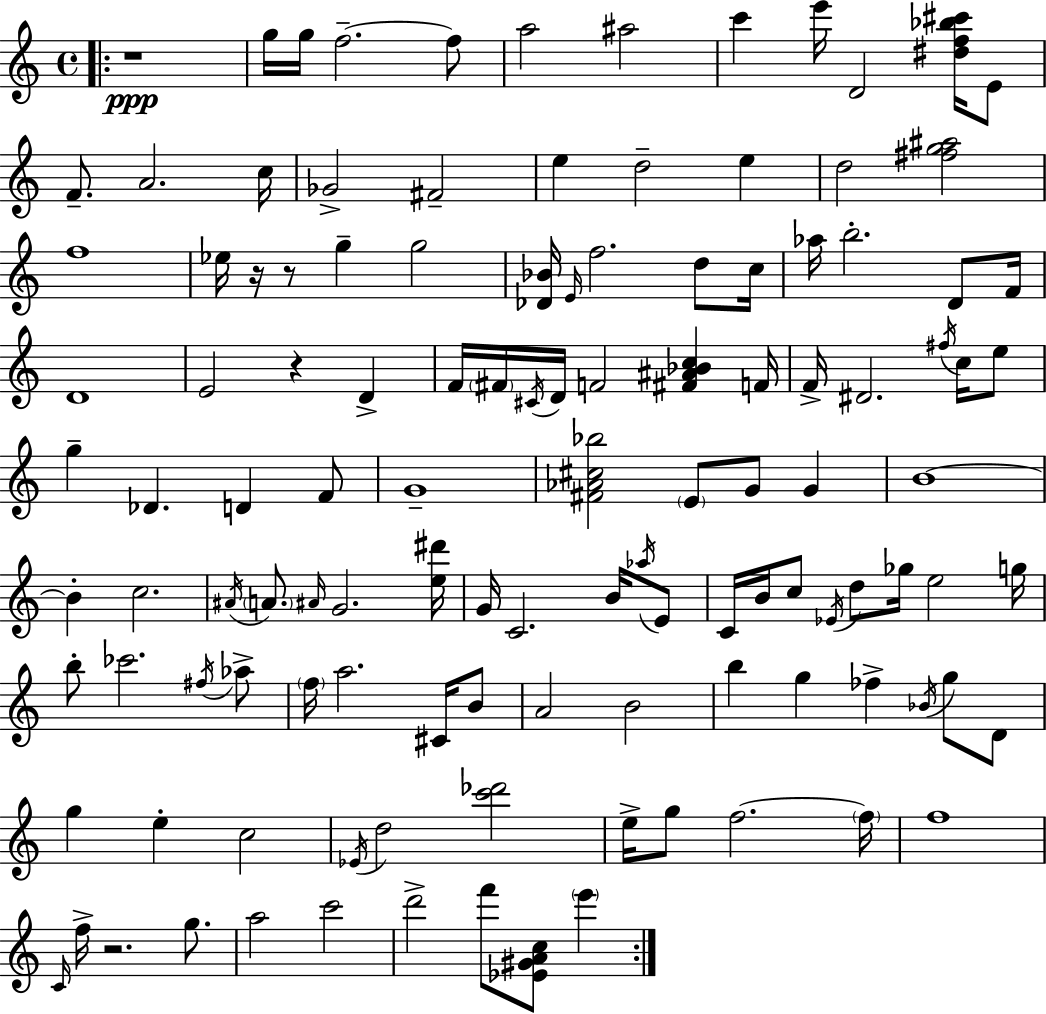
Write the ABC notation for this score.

X:1
T:
M:C
L:1/8
K:Am
|: !ppp!z8 | g/2 g/2 !tenuto!f6- f | a4 ^a4 | c'2 e'/2 D4 [^df_b^c']/2 E |
!tenuto!F3/2 A6 c/2 | !accent!_G4 !tenuto!^F4 | e2 !tenuto!d4 e2 | d4 [^fg^a]4 |
f8 | _e/2 z/2 z !tenuto!g2 g4 | [_D_B]/2 {E/2} f6 =d c/2 | _a/2 .b6 D F/2 |
D8 | E4 z2 !accent!D2 | F/2 ^F/2 {/^C/2} D/2 =F4 [^F^A_B=c]2 =F/2 | !accent!F/2 ^D6 {/^f/2} c/2 e |
!tenuto!g2 _D3 =D2 F | !tenuto!G8 | [^F_A^c_b]4 E G G2 | B8- |
.B2 c6 | {/^A/2} =A3/2 {^A/2} G6 [e^d']/2 | G/2 C6 B/2 {/_a/2} E | C/2 B/2 c {/_E/2} d _g/2 =e4 =g/2 |
.b _c'6 {/^f/2} !accent!_a | f/2 a6 ^C/2 B | A4 B4 | b2 g2 !accent!_f2 {/_B/2} g D |
g2 .e2 c4 | {/_E/2} d4 [c'_d']4 | !accent!e/2 g f6- f/2 | f8 |
{C/2} !accent!f/2 z6 g3/2 | a4 c'4 | !accent!d'4 f' [_E^GAc] =e'2 :|